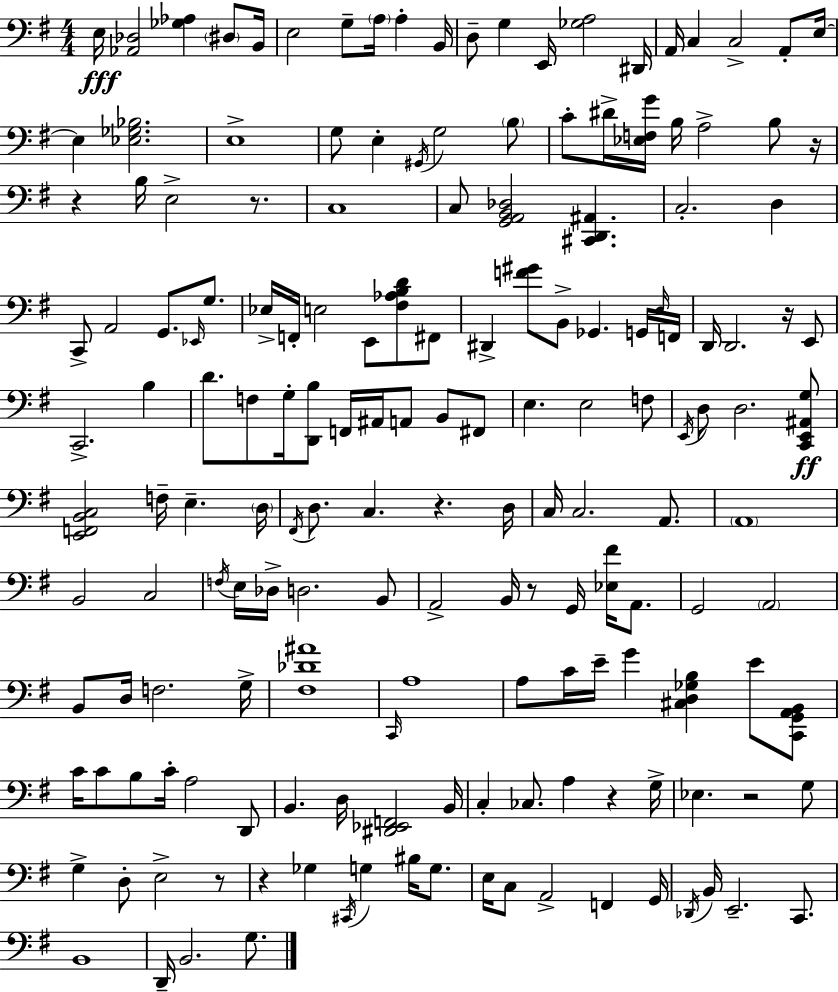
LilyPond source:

{
  \clef bass
  \numericTimeSignature
  \time 4/4
  \key g \major
  e16\fff <aes, des>2 <ges aes>4 \parenthesize dis8 b,16 | e2 g8-- \parenthesize a16 a4-. b,16 | d8-- g4 e,16 <ges a>2 dis,16 | a,16 c4 c2-> a,8-. e16~ | \break e4 <ees ges bes>2. | e1-> | g8 e4-. \acciaccatura { gis,16 } g2 \parenthesize b8 | c'8-. dis'16-> <ees f g'>16 b16 a2-> b8 r16 | \break r4 b16 e2-> r8. | c1 | c8 <g, a, b, des>2 <cis, d, ais,>4. | c2.-. d4 | \break c,8-> a,2 g,8. \grace { ees,16 } g8. | ees16-> f,16-. e2 e,8 <fis aes b d'>8 fis,8 | dis,4-> <f' gis'>8 b,8-> ges,4. g,16 \grace { e16 } f,16 | d,16 d,2. r16 e,8 | \break c,2.-> b4 | d'8. f8 g16-. <d, b>8 f,16 ais,16 a,8 b,8 fis,8 | e4. e2 f8 | \acciaccatura { e,16 } d8 d2. <c, e, ais, g>8\ff | \break <e, f, b, c>2 f16-- e4.-- \parenthesize d16 | \acciaccatura { fis,16 } d8. c4. r4. d16 | c16 c2. a,8. | \parenthesize a,1 | \break b,2 c2 | \acciaccatura { f16 } e16 des16-> d2. b,8 | a,2-> b,16 r8 g,16 <ees fis'>16 a,8. | g,2 \parenthesize a,2 | \break b,8 d16 f2. g16-> | <fis des' ais'>1 | \grace { c,16 } a1 | a8 c'16 e'16-- g'4 <cis d ges b>4 e'8 <c, g, a, b,>8 | \break c'16 c'8 b8 c'16-. a2 d,8 | b,4. d16 <dis, ees, f,>2 b,16 | c4-. ces8. a4 r4 g16-> | ees4. r2 g8 | \break g4-> d8-. e2-> r8 | r4 ges4 \acciaccatura { cis,16 } g4 bis16 g8. | e16 c8 a,2-> f,4 g,16 | \acciaccatura { des,16 } b,16 e,2.-- c,8. | \break b,1 | d,16-- b,2. g8. | \bar "|."
}